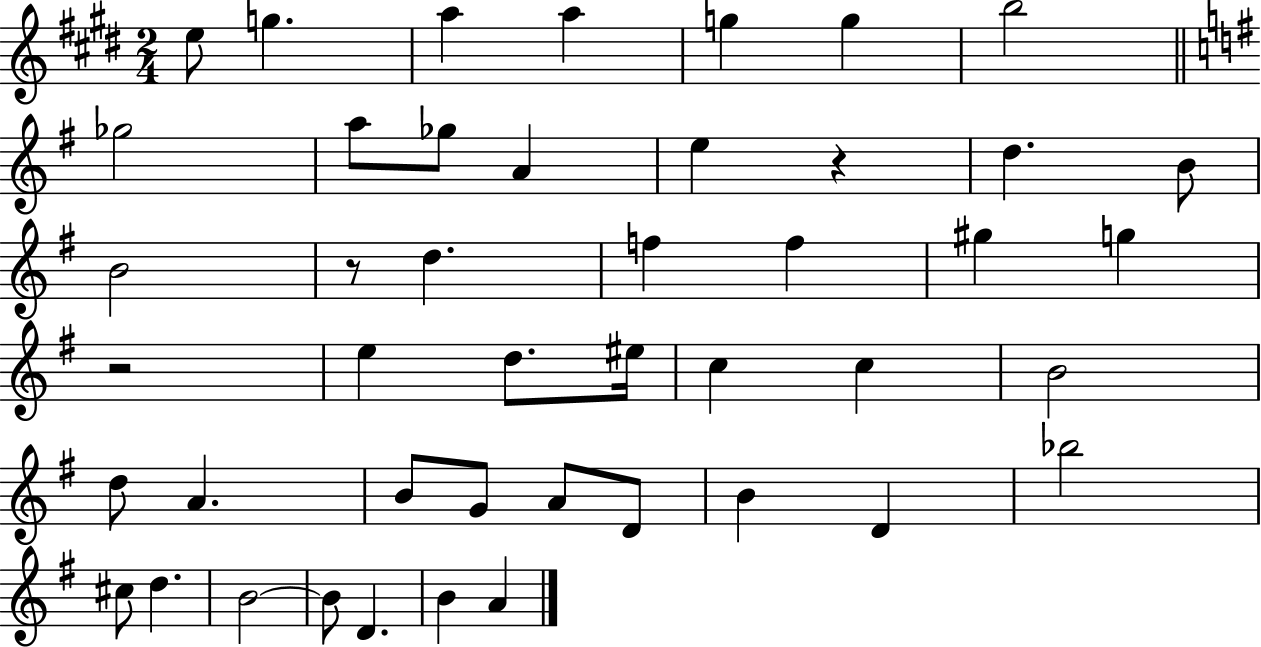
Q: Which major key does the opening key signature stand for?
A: E major